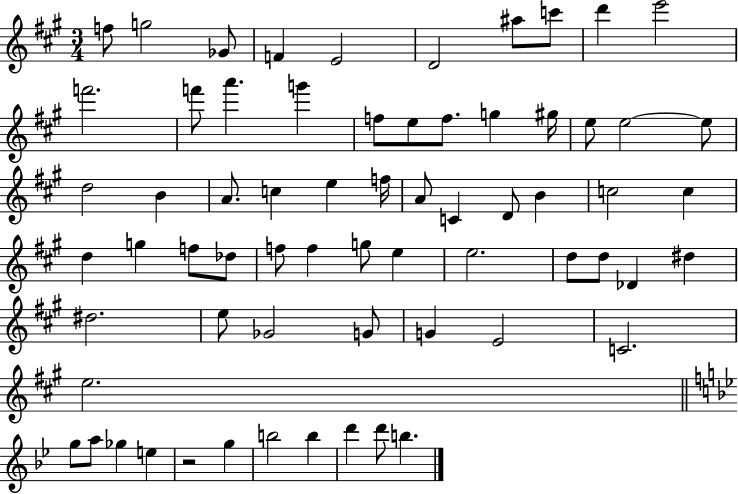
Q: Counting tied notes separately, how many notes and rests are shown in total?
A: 66